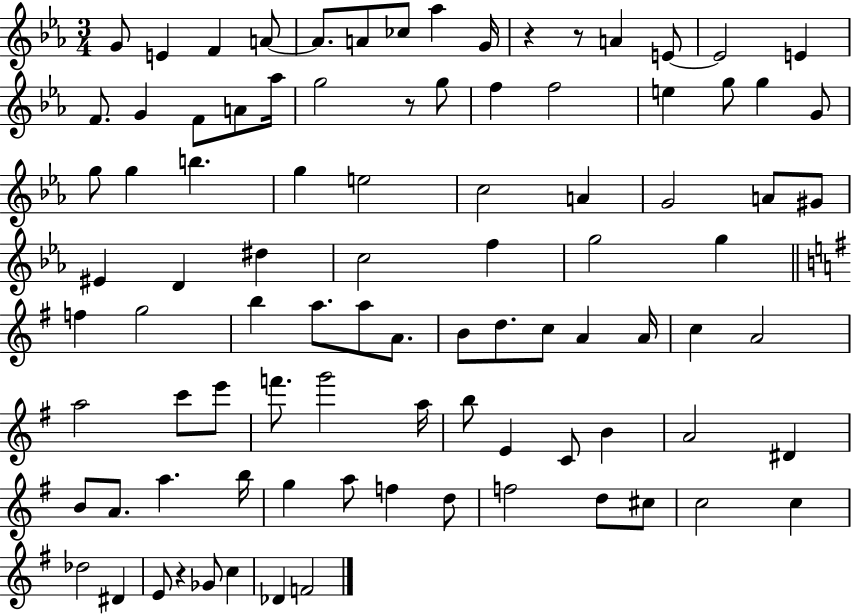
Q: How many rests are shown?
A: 4